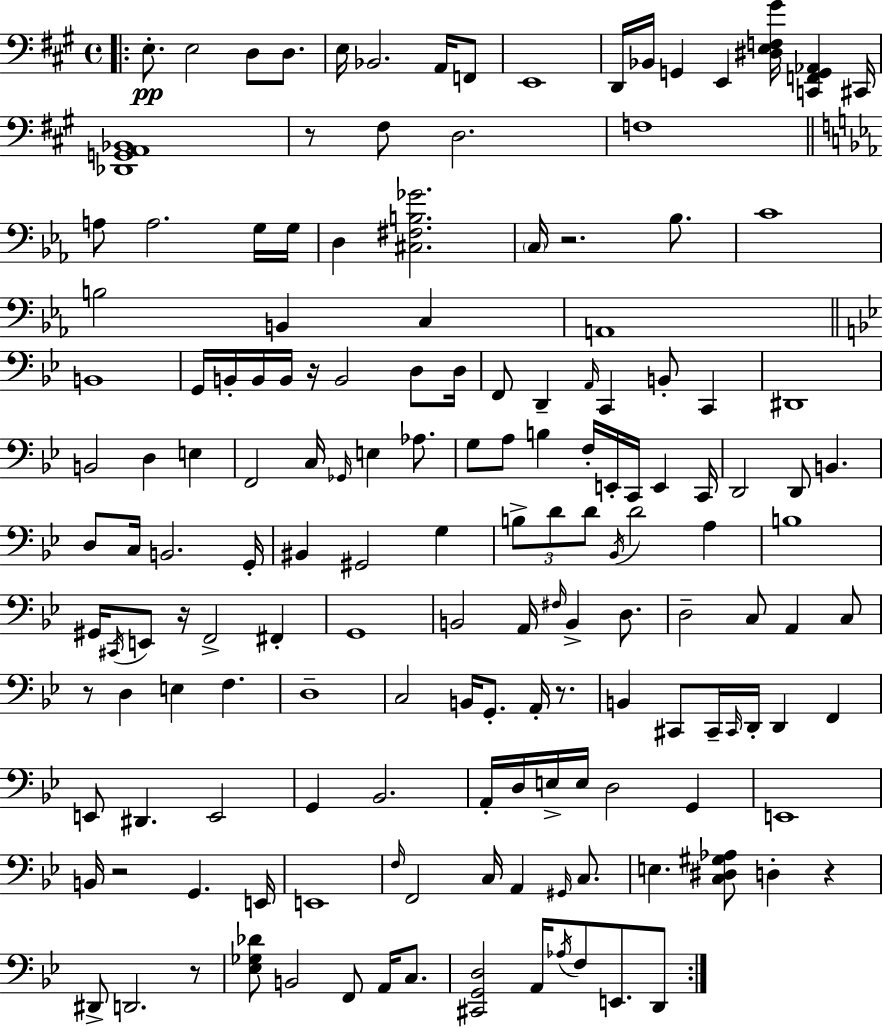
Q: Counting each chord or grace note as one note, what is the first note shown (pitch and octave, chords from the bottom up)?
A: E3